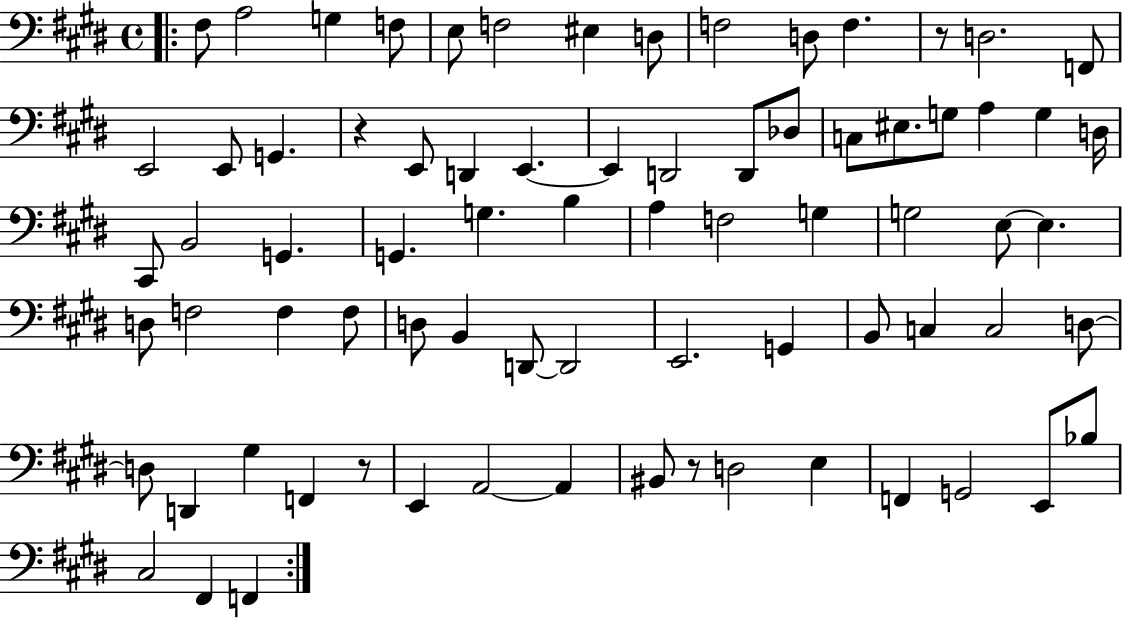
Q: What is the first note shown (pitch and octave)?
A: F#3